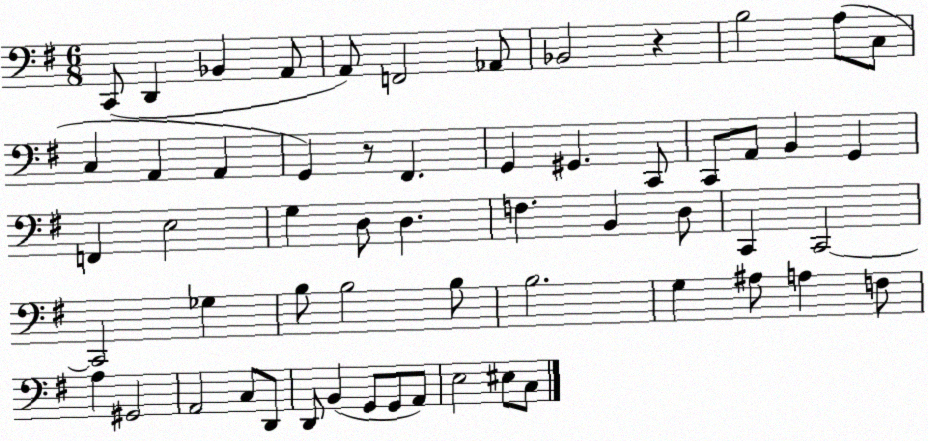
X:1
T:
M:6/8
L:1/8
K:G clef=bass
(C,, D,,2 _B,,2 A,, | A,,) =F,,4 _A,, | _B,,4 z2 | B,4 (A, C, |
C,2 A,,2 A,,2 | G,,2) z F,,3 | G,,2 ^G,,3 C,, | C,, A,, B,,2 G,,2 |
=F,,2 E,4 | G,2 D, D,3 | =F,3 B,,2 D, | C,,2 C,,4- |
C,,4 _G,2 | B, B,4 B, | B,6 | G,2 ^A, =A,2 =F, |
A,2 ^G,,4 | A,,4 C, D,, | D,, (B,,2 G,, G,, A,,) | E,4 ^E, C, |]